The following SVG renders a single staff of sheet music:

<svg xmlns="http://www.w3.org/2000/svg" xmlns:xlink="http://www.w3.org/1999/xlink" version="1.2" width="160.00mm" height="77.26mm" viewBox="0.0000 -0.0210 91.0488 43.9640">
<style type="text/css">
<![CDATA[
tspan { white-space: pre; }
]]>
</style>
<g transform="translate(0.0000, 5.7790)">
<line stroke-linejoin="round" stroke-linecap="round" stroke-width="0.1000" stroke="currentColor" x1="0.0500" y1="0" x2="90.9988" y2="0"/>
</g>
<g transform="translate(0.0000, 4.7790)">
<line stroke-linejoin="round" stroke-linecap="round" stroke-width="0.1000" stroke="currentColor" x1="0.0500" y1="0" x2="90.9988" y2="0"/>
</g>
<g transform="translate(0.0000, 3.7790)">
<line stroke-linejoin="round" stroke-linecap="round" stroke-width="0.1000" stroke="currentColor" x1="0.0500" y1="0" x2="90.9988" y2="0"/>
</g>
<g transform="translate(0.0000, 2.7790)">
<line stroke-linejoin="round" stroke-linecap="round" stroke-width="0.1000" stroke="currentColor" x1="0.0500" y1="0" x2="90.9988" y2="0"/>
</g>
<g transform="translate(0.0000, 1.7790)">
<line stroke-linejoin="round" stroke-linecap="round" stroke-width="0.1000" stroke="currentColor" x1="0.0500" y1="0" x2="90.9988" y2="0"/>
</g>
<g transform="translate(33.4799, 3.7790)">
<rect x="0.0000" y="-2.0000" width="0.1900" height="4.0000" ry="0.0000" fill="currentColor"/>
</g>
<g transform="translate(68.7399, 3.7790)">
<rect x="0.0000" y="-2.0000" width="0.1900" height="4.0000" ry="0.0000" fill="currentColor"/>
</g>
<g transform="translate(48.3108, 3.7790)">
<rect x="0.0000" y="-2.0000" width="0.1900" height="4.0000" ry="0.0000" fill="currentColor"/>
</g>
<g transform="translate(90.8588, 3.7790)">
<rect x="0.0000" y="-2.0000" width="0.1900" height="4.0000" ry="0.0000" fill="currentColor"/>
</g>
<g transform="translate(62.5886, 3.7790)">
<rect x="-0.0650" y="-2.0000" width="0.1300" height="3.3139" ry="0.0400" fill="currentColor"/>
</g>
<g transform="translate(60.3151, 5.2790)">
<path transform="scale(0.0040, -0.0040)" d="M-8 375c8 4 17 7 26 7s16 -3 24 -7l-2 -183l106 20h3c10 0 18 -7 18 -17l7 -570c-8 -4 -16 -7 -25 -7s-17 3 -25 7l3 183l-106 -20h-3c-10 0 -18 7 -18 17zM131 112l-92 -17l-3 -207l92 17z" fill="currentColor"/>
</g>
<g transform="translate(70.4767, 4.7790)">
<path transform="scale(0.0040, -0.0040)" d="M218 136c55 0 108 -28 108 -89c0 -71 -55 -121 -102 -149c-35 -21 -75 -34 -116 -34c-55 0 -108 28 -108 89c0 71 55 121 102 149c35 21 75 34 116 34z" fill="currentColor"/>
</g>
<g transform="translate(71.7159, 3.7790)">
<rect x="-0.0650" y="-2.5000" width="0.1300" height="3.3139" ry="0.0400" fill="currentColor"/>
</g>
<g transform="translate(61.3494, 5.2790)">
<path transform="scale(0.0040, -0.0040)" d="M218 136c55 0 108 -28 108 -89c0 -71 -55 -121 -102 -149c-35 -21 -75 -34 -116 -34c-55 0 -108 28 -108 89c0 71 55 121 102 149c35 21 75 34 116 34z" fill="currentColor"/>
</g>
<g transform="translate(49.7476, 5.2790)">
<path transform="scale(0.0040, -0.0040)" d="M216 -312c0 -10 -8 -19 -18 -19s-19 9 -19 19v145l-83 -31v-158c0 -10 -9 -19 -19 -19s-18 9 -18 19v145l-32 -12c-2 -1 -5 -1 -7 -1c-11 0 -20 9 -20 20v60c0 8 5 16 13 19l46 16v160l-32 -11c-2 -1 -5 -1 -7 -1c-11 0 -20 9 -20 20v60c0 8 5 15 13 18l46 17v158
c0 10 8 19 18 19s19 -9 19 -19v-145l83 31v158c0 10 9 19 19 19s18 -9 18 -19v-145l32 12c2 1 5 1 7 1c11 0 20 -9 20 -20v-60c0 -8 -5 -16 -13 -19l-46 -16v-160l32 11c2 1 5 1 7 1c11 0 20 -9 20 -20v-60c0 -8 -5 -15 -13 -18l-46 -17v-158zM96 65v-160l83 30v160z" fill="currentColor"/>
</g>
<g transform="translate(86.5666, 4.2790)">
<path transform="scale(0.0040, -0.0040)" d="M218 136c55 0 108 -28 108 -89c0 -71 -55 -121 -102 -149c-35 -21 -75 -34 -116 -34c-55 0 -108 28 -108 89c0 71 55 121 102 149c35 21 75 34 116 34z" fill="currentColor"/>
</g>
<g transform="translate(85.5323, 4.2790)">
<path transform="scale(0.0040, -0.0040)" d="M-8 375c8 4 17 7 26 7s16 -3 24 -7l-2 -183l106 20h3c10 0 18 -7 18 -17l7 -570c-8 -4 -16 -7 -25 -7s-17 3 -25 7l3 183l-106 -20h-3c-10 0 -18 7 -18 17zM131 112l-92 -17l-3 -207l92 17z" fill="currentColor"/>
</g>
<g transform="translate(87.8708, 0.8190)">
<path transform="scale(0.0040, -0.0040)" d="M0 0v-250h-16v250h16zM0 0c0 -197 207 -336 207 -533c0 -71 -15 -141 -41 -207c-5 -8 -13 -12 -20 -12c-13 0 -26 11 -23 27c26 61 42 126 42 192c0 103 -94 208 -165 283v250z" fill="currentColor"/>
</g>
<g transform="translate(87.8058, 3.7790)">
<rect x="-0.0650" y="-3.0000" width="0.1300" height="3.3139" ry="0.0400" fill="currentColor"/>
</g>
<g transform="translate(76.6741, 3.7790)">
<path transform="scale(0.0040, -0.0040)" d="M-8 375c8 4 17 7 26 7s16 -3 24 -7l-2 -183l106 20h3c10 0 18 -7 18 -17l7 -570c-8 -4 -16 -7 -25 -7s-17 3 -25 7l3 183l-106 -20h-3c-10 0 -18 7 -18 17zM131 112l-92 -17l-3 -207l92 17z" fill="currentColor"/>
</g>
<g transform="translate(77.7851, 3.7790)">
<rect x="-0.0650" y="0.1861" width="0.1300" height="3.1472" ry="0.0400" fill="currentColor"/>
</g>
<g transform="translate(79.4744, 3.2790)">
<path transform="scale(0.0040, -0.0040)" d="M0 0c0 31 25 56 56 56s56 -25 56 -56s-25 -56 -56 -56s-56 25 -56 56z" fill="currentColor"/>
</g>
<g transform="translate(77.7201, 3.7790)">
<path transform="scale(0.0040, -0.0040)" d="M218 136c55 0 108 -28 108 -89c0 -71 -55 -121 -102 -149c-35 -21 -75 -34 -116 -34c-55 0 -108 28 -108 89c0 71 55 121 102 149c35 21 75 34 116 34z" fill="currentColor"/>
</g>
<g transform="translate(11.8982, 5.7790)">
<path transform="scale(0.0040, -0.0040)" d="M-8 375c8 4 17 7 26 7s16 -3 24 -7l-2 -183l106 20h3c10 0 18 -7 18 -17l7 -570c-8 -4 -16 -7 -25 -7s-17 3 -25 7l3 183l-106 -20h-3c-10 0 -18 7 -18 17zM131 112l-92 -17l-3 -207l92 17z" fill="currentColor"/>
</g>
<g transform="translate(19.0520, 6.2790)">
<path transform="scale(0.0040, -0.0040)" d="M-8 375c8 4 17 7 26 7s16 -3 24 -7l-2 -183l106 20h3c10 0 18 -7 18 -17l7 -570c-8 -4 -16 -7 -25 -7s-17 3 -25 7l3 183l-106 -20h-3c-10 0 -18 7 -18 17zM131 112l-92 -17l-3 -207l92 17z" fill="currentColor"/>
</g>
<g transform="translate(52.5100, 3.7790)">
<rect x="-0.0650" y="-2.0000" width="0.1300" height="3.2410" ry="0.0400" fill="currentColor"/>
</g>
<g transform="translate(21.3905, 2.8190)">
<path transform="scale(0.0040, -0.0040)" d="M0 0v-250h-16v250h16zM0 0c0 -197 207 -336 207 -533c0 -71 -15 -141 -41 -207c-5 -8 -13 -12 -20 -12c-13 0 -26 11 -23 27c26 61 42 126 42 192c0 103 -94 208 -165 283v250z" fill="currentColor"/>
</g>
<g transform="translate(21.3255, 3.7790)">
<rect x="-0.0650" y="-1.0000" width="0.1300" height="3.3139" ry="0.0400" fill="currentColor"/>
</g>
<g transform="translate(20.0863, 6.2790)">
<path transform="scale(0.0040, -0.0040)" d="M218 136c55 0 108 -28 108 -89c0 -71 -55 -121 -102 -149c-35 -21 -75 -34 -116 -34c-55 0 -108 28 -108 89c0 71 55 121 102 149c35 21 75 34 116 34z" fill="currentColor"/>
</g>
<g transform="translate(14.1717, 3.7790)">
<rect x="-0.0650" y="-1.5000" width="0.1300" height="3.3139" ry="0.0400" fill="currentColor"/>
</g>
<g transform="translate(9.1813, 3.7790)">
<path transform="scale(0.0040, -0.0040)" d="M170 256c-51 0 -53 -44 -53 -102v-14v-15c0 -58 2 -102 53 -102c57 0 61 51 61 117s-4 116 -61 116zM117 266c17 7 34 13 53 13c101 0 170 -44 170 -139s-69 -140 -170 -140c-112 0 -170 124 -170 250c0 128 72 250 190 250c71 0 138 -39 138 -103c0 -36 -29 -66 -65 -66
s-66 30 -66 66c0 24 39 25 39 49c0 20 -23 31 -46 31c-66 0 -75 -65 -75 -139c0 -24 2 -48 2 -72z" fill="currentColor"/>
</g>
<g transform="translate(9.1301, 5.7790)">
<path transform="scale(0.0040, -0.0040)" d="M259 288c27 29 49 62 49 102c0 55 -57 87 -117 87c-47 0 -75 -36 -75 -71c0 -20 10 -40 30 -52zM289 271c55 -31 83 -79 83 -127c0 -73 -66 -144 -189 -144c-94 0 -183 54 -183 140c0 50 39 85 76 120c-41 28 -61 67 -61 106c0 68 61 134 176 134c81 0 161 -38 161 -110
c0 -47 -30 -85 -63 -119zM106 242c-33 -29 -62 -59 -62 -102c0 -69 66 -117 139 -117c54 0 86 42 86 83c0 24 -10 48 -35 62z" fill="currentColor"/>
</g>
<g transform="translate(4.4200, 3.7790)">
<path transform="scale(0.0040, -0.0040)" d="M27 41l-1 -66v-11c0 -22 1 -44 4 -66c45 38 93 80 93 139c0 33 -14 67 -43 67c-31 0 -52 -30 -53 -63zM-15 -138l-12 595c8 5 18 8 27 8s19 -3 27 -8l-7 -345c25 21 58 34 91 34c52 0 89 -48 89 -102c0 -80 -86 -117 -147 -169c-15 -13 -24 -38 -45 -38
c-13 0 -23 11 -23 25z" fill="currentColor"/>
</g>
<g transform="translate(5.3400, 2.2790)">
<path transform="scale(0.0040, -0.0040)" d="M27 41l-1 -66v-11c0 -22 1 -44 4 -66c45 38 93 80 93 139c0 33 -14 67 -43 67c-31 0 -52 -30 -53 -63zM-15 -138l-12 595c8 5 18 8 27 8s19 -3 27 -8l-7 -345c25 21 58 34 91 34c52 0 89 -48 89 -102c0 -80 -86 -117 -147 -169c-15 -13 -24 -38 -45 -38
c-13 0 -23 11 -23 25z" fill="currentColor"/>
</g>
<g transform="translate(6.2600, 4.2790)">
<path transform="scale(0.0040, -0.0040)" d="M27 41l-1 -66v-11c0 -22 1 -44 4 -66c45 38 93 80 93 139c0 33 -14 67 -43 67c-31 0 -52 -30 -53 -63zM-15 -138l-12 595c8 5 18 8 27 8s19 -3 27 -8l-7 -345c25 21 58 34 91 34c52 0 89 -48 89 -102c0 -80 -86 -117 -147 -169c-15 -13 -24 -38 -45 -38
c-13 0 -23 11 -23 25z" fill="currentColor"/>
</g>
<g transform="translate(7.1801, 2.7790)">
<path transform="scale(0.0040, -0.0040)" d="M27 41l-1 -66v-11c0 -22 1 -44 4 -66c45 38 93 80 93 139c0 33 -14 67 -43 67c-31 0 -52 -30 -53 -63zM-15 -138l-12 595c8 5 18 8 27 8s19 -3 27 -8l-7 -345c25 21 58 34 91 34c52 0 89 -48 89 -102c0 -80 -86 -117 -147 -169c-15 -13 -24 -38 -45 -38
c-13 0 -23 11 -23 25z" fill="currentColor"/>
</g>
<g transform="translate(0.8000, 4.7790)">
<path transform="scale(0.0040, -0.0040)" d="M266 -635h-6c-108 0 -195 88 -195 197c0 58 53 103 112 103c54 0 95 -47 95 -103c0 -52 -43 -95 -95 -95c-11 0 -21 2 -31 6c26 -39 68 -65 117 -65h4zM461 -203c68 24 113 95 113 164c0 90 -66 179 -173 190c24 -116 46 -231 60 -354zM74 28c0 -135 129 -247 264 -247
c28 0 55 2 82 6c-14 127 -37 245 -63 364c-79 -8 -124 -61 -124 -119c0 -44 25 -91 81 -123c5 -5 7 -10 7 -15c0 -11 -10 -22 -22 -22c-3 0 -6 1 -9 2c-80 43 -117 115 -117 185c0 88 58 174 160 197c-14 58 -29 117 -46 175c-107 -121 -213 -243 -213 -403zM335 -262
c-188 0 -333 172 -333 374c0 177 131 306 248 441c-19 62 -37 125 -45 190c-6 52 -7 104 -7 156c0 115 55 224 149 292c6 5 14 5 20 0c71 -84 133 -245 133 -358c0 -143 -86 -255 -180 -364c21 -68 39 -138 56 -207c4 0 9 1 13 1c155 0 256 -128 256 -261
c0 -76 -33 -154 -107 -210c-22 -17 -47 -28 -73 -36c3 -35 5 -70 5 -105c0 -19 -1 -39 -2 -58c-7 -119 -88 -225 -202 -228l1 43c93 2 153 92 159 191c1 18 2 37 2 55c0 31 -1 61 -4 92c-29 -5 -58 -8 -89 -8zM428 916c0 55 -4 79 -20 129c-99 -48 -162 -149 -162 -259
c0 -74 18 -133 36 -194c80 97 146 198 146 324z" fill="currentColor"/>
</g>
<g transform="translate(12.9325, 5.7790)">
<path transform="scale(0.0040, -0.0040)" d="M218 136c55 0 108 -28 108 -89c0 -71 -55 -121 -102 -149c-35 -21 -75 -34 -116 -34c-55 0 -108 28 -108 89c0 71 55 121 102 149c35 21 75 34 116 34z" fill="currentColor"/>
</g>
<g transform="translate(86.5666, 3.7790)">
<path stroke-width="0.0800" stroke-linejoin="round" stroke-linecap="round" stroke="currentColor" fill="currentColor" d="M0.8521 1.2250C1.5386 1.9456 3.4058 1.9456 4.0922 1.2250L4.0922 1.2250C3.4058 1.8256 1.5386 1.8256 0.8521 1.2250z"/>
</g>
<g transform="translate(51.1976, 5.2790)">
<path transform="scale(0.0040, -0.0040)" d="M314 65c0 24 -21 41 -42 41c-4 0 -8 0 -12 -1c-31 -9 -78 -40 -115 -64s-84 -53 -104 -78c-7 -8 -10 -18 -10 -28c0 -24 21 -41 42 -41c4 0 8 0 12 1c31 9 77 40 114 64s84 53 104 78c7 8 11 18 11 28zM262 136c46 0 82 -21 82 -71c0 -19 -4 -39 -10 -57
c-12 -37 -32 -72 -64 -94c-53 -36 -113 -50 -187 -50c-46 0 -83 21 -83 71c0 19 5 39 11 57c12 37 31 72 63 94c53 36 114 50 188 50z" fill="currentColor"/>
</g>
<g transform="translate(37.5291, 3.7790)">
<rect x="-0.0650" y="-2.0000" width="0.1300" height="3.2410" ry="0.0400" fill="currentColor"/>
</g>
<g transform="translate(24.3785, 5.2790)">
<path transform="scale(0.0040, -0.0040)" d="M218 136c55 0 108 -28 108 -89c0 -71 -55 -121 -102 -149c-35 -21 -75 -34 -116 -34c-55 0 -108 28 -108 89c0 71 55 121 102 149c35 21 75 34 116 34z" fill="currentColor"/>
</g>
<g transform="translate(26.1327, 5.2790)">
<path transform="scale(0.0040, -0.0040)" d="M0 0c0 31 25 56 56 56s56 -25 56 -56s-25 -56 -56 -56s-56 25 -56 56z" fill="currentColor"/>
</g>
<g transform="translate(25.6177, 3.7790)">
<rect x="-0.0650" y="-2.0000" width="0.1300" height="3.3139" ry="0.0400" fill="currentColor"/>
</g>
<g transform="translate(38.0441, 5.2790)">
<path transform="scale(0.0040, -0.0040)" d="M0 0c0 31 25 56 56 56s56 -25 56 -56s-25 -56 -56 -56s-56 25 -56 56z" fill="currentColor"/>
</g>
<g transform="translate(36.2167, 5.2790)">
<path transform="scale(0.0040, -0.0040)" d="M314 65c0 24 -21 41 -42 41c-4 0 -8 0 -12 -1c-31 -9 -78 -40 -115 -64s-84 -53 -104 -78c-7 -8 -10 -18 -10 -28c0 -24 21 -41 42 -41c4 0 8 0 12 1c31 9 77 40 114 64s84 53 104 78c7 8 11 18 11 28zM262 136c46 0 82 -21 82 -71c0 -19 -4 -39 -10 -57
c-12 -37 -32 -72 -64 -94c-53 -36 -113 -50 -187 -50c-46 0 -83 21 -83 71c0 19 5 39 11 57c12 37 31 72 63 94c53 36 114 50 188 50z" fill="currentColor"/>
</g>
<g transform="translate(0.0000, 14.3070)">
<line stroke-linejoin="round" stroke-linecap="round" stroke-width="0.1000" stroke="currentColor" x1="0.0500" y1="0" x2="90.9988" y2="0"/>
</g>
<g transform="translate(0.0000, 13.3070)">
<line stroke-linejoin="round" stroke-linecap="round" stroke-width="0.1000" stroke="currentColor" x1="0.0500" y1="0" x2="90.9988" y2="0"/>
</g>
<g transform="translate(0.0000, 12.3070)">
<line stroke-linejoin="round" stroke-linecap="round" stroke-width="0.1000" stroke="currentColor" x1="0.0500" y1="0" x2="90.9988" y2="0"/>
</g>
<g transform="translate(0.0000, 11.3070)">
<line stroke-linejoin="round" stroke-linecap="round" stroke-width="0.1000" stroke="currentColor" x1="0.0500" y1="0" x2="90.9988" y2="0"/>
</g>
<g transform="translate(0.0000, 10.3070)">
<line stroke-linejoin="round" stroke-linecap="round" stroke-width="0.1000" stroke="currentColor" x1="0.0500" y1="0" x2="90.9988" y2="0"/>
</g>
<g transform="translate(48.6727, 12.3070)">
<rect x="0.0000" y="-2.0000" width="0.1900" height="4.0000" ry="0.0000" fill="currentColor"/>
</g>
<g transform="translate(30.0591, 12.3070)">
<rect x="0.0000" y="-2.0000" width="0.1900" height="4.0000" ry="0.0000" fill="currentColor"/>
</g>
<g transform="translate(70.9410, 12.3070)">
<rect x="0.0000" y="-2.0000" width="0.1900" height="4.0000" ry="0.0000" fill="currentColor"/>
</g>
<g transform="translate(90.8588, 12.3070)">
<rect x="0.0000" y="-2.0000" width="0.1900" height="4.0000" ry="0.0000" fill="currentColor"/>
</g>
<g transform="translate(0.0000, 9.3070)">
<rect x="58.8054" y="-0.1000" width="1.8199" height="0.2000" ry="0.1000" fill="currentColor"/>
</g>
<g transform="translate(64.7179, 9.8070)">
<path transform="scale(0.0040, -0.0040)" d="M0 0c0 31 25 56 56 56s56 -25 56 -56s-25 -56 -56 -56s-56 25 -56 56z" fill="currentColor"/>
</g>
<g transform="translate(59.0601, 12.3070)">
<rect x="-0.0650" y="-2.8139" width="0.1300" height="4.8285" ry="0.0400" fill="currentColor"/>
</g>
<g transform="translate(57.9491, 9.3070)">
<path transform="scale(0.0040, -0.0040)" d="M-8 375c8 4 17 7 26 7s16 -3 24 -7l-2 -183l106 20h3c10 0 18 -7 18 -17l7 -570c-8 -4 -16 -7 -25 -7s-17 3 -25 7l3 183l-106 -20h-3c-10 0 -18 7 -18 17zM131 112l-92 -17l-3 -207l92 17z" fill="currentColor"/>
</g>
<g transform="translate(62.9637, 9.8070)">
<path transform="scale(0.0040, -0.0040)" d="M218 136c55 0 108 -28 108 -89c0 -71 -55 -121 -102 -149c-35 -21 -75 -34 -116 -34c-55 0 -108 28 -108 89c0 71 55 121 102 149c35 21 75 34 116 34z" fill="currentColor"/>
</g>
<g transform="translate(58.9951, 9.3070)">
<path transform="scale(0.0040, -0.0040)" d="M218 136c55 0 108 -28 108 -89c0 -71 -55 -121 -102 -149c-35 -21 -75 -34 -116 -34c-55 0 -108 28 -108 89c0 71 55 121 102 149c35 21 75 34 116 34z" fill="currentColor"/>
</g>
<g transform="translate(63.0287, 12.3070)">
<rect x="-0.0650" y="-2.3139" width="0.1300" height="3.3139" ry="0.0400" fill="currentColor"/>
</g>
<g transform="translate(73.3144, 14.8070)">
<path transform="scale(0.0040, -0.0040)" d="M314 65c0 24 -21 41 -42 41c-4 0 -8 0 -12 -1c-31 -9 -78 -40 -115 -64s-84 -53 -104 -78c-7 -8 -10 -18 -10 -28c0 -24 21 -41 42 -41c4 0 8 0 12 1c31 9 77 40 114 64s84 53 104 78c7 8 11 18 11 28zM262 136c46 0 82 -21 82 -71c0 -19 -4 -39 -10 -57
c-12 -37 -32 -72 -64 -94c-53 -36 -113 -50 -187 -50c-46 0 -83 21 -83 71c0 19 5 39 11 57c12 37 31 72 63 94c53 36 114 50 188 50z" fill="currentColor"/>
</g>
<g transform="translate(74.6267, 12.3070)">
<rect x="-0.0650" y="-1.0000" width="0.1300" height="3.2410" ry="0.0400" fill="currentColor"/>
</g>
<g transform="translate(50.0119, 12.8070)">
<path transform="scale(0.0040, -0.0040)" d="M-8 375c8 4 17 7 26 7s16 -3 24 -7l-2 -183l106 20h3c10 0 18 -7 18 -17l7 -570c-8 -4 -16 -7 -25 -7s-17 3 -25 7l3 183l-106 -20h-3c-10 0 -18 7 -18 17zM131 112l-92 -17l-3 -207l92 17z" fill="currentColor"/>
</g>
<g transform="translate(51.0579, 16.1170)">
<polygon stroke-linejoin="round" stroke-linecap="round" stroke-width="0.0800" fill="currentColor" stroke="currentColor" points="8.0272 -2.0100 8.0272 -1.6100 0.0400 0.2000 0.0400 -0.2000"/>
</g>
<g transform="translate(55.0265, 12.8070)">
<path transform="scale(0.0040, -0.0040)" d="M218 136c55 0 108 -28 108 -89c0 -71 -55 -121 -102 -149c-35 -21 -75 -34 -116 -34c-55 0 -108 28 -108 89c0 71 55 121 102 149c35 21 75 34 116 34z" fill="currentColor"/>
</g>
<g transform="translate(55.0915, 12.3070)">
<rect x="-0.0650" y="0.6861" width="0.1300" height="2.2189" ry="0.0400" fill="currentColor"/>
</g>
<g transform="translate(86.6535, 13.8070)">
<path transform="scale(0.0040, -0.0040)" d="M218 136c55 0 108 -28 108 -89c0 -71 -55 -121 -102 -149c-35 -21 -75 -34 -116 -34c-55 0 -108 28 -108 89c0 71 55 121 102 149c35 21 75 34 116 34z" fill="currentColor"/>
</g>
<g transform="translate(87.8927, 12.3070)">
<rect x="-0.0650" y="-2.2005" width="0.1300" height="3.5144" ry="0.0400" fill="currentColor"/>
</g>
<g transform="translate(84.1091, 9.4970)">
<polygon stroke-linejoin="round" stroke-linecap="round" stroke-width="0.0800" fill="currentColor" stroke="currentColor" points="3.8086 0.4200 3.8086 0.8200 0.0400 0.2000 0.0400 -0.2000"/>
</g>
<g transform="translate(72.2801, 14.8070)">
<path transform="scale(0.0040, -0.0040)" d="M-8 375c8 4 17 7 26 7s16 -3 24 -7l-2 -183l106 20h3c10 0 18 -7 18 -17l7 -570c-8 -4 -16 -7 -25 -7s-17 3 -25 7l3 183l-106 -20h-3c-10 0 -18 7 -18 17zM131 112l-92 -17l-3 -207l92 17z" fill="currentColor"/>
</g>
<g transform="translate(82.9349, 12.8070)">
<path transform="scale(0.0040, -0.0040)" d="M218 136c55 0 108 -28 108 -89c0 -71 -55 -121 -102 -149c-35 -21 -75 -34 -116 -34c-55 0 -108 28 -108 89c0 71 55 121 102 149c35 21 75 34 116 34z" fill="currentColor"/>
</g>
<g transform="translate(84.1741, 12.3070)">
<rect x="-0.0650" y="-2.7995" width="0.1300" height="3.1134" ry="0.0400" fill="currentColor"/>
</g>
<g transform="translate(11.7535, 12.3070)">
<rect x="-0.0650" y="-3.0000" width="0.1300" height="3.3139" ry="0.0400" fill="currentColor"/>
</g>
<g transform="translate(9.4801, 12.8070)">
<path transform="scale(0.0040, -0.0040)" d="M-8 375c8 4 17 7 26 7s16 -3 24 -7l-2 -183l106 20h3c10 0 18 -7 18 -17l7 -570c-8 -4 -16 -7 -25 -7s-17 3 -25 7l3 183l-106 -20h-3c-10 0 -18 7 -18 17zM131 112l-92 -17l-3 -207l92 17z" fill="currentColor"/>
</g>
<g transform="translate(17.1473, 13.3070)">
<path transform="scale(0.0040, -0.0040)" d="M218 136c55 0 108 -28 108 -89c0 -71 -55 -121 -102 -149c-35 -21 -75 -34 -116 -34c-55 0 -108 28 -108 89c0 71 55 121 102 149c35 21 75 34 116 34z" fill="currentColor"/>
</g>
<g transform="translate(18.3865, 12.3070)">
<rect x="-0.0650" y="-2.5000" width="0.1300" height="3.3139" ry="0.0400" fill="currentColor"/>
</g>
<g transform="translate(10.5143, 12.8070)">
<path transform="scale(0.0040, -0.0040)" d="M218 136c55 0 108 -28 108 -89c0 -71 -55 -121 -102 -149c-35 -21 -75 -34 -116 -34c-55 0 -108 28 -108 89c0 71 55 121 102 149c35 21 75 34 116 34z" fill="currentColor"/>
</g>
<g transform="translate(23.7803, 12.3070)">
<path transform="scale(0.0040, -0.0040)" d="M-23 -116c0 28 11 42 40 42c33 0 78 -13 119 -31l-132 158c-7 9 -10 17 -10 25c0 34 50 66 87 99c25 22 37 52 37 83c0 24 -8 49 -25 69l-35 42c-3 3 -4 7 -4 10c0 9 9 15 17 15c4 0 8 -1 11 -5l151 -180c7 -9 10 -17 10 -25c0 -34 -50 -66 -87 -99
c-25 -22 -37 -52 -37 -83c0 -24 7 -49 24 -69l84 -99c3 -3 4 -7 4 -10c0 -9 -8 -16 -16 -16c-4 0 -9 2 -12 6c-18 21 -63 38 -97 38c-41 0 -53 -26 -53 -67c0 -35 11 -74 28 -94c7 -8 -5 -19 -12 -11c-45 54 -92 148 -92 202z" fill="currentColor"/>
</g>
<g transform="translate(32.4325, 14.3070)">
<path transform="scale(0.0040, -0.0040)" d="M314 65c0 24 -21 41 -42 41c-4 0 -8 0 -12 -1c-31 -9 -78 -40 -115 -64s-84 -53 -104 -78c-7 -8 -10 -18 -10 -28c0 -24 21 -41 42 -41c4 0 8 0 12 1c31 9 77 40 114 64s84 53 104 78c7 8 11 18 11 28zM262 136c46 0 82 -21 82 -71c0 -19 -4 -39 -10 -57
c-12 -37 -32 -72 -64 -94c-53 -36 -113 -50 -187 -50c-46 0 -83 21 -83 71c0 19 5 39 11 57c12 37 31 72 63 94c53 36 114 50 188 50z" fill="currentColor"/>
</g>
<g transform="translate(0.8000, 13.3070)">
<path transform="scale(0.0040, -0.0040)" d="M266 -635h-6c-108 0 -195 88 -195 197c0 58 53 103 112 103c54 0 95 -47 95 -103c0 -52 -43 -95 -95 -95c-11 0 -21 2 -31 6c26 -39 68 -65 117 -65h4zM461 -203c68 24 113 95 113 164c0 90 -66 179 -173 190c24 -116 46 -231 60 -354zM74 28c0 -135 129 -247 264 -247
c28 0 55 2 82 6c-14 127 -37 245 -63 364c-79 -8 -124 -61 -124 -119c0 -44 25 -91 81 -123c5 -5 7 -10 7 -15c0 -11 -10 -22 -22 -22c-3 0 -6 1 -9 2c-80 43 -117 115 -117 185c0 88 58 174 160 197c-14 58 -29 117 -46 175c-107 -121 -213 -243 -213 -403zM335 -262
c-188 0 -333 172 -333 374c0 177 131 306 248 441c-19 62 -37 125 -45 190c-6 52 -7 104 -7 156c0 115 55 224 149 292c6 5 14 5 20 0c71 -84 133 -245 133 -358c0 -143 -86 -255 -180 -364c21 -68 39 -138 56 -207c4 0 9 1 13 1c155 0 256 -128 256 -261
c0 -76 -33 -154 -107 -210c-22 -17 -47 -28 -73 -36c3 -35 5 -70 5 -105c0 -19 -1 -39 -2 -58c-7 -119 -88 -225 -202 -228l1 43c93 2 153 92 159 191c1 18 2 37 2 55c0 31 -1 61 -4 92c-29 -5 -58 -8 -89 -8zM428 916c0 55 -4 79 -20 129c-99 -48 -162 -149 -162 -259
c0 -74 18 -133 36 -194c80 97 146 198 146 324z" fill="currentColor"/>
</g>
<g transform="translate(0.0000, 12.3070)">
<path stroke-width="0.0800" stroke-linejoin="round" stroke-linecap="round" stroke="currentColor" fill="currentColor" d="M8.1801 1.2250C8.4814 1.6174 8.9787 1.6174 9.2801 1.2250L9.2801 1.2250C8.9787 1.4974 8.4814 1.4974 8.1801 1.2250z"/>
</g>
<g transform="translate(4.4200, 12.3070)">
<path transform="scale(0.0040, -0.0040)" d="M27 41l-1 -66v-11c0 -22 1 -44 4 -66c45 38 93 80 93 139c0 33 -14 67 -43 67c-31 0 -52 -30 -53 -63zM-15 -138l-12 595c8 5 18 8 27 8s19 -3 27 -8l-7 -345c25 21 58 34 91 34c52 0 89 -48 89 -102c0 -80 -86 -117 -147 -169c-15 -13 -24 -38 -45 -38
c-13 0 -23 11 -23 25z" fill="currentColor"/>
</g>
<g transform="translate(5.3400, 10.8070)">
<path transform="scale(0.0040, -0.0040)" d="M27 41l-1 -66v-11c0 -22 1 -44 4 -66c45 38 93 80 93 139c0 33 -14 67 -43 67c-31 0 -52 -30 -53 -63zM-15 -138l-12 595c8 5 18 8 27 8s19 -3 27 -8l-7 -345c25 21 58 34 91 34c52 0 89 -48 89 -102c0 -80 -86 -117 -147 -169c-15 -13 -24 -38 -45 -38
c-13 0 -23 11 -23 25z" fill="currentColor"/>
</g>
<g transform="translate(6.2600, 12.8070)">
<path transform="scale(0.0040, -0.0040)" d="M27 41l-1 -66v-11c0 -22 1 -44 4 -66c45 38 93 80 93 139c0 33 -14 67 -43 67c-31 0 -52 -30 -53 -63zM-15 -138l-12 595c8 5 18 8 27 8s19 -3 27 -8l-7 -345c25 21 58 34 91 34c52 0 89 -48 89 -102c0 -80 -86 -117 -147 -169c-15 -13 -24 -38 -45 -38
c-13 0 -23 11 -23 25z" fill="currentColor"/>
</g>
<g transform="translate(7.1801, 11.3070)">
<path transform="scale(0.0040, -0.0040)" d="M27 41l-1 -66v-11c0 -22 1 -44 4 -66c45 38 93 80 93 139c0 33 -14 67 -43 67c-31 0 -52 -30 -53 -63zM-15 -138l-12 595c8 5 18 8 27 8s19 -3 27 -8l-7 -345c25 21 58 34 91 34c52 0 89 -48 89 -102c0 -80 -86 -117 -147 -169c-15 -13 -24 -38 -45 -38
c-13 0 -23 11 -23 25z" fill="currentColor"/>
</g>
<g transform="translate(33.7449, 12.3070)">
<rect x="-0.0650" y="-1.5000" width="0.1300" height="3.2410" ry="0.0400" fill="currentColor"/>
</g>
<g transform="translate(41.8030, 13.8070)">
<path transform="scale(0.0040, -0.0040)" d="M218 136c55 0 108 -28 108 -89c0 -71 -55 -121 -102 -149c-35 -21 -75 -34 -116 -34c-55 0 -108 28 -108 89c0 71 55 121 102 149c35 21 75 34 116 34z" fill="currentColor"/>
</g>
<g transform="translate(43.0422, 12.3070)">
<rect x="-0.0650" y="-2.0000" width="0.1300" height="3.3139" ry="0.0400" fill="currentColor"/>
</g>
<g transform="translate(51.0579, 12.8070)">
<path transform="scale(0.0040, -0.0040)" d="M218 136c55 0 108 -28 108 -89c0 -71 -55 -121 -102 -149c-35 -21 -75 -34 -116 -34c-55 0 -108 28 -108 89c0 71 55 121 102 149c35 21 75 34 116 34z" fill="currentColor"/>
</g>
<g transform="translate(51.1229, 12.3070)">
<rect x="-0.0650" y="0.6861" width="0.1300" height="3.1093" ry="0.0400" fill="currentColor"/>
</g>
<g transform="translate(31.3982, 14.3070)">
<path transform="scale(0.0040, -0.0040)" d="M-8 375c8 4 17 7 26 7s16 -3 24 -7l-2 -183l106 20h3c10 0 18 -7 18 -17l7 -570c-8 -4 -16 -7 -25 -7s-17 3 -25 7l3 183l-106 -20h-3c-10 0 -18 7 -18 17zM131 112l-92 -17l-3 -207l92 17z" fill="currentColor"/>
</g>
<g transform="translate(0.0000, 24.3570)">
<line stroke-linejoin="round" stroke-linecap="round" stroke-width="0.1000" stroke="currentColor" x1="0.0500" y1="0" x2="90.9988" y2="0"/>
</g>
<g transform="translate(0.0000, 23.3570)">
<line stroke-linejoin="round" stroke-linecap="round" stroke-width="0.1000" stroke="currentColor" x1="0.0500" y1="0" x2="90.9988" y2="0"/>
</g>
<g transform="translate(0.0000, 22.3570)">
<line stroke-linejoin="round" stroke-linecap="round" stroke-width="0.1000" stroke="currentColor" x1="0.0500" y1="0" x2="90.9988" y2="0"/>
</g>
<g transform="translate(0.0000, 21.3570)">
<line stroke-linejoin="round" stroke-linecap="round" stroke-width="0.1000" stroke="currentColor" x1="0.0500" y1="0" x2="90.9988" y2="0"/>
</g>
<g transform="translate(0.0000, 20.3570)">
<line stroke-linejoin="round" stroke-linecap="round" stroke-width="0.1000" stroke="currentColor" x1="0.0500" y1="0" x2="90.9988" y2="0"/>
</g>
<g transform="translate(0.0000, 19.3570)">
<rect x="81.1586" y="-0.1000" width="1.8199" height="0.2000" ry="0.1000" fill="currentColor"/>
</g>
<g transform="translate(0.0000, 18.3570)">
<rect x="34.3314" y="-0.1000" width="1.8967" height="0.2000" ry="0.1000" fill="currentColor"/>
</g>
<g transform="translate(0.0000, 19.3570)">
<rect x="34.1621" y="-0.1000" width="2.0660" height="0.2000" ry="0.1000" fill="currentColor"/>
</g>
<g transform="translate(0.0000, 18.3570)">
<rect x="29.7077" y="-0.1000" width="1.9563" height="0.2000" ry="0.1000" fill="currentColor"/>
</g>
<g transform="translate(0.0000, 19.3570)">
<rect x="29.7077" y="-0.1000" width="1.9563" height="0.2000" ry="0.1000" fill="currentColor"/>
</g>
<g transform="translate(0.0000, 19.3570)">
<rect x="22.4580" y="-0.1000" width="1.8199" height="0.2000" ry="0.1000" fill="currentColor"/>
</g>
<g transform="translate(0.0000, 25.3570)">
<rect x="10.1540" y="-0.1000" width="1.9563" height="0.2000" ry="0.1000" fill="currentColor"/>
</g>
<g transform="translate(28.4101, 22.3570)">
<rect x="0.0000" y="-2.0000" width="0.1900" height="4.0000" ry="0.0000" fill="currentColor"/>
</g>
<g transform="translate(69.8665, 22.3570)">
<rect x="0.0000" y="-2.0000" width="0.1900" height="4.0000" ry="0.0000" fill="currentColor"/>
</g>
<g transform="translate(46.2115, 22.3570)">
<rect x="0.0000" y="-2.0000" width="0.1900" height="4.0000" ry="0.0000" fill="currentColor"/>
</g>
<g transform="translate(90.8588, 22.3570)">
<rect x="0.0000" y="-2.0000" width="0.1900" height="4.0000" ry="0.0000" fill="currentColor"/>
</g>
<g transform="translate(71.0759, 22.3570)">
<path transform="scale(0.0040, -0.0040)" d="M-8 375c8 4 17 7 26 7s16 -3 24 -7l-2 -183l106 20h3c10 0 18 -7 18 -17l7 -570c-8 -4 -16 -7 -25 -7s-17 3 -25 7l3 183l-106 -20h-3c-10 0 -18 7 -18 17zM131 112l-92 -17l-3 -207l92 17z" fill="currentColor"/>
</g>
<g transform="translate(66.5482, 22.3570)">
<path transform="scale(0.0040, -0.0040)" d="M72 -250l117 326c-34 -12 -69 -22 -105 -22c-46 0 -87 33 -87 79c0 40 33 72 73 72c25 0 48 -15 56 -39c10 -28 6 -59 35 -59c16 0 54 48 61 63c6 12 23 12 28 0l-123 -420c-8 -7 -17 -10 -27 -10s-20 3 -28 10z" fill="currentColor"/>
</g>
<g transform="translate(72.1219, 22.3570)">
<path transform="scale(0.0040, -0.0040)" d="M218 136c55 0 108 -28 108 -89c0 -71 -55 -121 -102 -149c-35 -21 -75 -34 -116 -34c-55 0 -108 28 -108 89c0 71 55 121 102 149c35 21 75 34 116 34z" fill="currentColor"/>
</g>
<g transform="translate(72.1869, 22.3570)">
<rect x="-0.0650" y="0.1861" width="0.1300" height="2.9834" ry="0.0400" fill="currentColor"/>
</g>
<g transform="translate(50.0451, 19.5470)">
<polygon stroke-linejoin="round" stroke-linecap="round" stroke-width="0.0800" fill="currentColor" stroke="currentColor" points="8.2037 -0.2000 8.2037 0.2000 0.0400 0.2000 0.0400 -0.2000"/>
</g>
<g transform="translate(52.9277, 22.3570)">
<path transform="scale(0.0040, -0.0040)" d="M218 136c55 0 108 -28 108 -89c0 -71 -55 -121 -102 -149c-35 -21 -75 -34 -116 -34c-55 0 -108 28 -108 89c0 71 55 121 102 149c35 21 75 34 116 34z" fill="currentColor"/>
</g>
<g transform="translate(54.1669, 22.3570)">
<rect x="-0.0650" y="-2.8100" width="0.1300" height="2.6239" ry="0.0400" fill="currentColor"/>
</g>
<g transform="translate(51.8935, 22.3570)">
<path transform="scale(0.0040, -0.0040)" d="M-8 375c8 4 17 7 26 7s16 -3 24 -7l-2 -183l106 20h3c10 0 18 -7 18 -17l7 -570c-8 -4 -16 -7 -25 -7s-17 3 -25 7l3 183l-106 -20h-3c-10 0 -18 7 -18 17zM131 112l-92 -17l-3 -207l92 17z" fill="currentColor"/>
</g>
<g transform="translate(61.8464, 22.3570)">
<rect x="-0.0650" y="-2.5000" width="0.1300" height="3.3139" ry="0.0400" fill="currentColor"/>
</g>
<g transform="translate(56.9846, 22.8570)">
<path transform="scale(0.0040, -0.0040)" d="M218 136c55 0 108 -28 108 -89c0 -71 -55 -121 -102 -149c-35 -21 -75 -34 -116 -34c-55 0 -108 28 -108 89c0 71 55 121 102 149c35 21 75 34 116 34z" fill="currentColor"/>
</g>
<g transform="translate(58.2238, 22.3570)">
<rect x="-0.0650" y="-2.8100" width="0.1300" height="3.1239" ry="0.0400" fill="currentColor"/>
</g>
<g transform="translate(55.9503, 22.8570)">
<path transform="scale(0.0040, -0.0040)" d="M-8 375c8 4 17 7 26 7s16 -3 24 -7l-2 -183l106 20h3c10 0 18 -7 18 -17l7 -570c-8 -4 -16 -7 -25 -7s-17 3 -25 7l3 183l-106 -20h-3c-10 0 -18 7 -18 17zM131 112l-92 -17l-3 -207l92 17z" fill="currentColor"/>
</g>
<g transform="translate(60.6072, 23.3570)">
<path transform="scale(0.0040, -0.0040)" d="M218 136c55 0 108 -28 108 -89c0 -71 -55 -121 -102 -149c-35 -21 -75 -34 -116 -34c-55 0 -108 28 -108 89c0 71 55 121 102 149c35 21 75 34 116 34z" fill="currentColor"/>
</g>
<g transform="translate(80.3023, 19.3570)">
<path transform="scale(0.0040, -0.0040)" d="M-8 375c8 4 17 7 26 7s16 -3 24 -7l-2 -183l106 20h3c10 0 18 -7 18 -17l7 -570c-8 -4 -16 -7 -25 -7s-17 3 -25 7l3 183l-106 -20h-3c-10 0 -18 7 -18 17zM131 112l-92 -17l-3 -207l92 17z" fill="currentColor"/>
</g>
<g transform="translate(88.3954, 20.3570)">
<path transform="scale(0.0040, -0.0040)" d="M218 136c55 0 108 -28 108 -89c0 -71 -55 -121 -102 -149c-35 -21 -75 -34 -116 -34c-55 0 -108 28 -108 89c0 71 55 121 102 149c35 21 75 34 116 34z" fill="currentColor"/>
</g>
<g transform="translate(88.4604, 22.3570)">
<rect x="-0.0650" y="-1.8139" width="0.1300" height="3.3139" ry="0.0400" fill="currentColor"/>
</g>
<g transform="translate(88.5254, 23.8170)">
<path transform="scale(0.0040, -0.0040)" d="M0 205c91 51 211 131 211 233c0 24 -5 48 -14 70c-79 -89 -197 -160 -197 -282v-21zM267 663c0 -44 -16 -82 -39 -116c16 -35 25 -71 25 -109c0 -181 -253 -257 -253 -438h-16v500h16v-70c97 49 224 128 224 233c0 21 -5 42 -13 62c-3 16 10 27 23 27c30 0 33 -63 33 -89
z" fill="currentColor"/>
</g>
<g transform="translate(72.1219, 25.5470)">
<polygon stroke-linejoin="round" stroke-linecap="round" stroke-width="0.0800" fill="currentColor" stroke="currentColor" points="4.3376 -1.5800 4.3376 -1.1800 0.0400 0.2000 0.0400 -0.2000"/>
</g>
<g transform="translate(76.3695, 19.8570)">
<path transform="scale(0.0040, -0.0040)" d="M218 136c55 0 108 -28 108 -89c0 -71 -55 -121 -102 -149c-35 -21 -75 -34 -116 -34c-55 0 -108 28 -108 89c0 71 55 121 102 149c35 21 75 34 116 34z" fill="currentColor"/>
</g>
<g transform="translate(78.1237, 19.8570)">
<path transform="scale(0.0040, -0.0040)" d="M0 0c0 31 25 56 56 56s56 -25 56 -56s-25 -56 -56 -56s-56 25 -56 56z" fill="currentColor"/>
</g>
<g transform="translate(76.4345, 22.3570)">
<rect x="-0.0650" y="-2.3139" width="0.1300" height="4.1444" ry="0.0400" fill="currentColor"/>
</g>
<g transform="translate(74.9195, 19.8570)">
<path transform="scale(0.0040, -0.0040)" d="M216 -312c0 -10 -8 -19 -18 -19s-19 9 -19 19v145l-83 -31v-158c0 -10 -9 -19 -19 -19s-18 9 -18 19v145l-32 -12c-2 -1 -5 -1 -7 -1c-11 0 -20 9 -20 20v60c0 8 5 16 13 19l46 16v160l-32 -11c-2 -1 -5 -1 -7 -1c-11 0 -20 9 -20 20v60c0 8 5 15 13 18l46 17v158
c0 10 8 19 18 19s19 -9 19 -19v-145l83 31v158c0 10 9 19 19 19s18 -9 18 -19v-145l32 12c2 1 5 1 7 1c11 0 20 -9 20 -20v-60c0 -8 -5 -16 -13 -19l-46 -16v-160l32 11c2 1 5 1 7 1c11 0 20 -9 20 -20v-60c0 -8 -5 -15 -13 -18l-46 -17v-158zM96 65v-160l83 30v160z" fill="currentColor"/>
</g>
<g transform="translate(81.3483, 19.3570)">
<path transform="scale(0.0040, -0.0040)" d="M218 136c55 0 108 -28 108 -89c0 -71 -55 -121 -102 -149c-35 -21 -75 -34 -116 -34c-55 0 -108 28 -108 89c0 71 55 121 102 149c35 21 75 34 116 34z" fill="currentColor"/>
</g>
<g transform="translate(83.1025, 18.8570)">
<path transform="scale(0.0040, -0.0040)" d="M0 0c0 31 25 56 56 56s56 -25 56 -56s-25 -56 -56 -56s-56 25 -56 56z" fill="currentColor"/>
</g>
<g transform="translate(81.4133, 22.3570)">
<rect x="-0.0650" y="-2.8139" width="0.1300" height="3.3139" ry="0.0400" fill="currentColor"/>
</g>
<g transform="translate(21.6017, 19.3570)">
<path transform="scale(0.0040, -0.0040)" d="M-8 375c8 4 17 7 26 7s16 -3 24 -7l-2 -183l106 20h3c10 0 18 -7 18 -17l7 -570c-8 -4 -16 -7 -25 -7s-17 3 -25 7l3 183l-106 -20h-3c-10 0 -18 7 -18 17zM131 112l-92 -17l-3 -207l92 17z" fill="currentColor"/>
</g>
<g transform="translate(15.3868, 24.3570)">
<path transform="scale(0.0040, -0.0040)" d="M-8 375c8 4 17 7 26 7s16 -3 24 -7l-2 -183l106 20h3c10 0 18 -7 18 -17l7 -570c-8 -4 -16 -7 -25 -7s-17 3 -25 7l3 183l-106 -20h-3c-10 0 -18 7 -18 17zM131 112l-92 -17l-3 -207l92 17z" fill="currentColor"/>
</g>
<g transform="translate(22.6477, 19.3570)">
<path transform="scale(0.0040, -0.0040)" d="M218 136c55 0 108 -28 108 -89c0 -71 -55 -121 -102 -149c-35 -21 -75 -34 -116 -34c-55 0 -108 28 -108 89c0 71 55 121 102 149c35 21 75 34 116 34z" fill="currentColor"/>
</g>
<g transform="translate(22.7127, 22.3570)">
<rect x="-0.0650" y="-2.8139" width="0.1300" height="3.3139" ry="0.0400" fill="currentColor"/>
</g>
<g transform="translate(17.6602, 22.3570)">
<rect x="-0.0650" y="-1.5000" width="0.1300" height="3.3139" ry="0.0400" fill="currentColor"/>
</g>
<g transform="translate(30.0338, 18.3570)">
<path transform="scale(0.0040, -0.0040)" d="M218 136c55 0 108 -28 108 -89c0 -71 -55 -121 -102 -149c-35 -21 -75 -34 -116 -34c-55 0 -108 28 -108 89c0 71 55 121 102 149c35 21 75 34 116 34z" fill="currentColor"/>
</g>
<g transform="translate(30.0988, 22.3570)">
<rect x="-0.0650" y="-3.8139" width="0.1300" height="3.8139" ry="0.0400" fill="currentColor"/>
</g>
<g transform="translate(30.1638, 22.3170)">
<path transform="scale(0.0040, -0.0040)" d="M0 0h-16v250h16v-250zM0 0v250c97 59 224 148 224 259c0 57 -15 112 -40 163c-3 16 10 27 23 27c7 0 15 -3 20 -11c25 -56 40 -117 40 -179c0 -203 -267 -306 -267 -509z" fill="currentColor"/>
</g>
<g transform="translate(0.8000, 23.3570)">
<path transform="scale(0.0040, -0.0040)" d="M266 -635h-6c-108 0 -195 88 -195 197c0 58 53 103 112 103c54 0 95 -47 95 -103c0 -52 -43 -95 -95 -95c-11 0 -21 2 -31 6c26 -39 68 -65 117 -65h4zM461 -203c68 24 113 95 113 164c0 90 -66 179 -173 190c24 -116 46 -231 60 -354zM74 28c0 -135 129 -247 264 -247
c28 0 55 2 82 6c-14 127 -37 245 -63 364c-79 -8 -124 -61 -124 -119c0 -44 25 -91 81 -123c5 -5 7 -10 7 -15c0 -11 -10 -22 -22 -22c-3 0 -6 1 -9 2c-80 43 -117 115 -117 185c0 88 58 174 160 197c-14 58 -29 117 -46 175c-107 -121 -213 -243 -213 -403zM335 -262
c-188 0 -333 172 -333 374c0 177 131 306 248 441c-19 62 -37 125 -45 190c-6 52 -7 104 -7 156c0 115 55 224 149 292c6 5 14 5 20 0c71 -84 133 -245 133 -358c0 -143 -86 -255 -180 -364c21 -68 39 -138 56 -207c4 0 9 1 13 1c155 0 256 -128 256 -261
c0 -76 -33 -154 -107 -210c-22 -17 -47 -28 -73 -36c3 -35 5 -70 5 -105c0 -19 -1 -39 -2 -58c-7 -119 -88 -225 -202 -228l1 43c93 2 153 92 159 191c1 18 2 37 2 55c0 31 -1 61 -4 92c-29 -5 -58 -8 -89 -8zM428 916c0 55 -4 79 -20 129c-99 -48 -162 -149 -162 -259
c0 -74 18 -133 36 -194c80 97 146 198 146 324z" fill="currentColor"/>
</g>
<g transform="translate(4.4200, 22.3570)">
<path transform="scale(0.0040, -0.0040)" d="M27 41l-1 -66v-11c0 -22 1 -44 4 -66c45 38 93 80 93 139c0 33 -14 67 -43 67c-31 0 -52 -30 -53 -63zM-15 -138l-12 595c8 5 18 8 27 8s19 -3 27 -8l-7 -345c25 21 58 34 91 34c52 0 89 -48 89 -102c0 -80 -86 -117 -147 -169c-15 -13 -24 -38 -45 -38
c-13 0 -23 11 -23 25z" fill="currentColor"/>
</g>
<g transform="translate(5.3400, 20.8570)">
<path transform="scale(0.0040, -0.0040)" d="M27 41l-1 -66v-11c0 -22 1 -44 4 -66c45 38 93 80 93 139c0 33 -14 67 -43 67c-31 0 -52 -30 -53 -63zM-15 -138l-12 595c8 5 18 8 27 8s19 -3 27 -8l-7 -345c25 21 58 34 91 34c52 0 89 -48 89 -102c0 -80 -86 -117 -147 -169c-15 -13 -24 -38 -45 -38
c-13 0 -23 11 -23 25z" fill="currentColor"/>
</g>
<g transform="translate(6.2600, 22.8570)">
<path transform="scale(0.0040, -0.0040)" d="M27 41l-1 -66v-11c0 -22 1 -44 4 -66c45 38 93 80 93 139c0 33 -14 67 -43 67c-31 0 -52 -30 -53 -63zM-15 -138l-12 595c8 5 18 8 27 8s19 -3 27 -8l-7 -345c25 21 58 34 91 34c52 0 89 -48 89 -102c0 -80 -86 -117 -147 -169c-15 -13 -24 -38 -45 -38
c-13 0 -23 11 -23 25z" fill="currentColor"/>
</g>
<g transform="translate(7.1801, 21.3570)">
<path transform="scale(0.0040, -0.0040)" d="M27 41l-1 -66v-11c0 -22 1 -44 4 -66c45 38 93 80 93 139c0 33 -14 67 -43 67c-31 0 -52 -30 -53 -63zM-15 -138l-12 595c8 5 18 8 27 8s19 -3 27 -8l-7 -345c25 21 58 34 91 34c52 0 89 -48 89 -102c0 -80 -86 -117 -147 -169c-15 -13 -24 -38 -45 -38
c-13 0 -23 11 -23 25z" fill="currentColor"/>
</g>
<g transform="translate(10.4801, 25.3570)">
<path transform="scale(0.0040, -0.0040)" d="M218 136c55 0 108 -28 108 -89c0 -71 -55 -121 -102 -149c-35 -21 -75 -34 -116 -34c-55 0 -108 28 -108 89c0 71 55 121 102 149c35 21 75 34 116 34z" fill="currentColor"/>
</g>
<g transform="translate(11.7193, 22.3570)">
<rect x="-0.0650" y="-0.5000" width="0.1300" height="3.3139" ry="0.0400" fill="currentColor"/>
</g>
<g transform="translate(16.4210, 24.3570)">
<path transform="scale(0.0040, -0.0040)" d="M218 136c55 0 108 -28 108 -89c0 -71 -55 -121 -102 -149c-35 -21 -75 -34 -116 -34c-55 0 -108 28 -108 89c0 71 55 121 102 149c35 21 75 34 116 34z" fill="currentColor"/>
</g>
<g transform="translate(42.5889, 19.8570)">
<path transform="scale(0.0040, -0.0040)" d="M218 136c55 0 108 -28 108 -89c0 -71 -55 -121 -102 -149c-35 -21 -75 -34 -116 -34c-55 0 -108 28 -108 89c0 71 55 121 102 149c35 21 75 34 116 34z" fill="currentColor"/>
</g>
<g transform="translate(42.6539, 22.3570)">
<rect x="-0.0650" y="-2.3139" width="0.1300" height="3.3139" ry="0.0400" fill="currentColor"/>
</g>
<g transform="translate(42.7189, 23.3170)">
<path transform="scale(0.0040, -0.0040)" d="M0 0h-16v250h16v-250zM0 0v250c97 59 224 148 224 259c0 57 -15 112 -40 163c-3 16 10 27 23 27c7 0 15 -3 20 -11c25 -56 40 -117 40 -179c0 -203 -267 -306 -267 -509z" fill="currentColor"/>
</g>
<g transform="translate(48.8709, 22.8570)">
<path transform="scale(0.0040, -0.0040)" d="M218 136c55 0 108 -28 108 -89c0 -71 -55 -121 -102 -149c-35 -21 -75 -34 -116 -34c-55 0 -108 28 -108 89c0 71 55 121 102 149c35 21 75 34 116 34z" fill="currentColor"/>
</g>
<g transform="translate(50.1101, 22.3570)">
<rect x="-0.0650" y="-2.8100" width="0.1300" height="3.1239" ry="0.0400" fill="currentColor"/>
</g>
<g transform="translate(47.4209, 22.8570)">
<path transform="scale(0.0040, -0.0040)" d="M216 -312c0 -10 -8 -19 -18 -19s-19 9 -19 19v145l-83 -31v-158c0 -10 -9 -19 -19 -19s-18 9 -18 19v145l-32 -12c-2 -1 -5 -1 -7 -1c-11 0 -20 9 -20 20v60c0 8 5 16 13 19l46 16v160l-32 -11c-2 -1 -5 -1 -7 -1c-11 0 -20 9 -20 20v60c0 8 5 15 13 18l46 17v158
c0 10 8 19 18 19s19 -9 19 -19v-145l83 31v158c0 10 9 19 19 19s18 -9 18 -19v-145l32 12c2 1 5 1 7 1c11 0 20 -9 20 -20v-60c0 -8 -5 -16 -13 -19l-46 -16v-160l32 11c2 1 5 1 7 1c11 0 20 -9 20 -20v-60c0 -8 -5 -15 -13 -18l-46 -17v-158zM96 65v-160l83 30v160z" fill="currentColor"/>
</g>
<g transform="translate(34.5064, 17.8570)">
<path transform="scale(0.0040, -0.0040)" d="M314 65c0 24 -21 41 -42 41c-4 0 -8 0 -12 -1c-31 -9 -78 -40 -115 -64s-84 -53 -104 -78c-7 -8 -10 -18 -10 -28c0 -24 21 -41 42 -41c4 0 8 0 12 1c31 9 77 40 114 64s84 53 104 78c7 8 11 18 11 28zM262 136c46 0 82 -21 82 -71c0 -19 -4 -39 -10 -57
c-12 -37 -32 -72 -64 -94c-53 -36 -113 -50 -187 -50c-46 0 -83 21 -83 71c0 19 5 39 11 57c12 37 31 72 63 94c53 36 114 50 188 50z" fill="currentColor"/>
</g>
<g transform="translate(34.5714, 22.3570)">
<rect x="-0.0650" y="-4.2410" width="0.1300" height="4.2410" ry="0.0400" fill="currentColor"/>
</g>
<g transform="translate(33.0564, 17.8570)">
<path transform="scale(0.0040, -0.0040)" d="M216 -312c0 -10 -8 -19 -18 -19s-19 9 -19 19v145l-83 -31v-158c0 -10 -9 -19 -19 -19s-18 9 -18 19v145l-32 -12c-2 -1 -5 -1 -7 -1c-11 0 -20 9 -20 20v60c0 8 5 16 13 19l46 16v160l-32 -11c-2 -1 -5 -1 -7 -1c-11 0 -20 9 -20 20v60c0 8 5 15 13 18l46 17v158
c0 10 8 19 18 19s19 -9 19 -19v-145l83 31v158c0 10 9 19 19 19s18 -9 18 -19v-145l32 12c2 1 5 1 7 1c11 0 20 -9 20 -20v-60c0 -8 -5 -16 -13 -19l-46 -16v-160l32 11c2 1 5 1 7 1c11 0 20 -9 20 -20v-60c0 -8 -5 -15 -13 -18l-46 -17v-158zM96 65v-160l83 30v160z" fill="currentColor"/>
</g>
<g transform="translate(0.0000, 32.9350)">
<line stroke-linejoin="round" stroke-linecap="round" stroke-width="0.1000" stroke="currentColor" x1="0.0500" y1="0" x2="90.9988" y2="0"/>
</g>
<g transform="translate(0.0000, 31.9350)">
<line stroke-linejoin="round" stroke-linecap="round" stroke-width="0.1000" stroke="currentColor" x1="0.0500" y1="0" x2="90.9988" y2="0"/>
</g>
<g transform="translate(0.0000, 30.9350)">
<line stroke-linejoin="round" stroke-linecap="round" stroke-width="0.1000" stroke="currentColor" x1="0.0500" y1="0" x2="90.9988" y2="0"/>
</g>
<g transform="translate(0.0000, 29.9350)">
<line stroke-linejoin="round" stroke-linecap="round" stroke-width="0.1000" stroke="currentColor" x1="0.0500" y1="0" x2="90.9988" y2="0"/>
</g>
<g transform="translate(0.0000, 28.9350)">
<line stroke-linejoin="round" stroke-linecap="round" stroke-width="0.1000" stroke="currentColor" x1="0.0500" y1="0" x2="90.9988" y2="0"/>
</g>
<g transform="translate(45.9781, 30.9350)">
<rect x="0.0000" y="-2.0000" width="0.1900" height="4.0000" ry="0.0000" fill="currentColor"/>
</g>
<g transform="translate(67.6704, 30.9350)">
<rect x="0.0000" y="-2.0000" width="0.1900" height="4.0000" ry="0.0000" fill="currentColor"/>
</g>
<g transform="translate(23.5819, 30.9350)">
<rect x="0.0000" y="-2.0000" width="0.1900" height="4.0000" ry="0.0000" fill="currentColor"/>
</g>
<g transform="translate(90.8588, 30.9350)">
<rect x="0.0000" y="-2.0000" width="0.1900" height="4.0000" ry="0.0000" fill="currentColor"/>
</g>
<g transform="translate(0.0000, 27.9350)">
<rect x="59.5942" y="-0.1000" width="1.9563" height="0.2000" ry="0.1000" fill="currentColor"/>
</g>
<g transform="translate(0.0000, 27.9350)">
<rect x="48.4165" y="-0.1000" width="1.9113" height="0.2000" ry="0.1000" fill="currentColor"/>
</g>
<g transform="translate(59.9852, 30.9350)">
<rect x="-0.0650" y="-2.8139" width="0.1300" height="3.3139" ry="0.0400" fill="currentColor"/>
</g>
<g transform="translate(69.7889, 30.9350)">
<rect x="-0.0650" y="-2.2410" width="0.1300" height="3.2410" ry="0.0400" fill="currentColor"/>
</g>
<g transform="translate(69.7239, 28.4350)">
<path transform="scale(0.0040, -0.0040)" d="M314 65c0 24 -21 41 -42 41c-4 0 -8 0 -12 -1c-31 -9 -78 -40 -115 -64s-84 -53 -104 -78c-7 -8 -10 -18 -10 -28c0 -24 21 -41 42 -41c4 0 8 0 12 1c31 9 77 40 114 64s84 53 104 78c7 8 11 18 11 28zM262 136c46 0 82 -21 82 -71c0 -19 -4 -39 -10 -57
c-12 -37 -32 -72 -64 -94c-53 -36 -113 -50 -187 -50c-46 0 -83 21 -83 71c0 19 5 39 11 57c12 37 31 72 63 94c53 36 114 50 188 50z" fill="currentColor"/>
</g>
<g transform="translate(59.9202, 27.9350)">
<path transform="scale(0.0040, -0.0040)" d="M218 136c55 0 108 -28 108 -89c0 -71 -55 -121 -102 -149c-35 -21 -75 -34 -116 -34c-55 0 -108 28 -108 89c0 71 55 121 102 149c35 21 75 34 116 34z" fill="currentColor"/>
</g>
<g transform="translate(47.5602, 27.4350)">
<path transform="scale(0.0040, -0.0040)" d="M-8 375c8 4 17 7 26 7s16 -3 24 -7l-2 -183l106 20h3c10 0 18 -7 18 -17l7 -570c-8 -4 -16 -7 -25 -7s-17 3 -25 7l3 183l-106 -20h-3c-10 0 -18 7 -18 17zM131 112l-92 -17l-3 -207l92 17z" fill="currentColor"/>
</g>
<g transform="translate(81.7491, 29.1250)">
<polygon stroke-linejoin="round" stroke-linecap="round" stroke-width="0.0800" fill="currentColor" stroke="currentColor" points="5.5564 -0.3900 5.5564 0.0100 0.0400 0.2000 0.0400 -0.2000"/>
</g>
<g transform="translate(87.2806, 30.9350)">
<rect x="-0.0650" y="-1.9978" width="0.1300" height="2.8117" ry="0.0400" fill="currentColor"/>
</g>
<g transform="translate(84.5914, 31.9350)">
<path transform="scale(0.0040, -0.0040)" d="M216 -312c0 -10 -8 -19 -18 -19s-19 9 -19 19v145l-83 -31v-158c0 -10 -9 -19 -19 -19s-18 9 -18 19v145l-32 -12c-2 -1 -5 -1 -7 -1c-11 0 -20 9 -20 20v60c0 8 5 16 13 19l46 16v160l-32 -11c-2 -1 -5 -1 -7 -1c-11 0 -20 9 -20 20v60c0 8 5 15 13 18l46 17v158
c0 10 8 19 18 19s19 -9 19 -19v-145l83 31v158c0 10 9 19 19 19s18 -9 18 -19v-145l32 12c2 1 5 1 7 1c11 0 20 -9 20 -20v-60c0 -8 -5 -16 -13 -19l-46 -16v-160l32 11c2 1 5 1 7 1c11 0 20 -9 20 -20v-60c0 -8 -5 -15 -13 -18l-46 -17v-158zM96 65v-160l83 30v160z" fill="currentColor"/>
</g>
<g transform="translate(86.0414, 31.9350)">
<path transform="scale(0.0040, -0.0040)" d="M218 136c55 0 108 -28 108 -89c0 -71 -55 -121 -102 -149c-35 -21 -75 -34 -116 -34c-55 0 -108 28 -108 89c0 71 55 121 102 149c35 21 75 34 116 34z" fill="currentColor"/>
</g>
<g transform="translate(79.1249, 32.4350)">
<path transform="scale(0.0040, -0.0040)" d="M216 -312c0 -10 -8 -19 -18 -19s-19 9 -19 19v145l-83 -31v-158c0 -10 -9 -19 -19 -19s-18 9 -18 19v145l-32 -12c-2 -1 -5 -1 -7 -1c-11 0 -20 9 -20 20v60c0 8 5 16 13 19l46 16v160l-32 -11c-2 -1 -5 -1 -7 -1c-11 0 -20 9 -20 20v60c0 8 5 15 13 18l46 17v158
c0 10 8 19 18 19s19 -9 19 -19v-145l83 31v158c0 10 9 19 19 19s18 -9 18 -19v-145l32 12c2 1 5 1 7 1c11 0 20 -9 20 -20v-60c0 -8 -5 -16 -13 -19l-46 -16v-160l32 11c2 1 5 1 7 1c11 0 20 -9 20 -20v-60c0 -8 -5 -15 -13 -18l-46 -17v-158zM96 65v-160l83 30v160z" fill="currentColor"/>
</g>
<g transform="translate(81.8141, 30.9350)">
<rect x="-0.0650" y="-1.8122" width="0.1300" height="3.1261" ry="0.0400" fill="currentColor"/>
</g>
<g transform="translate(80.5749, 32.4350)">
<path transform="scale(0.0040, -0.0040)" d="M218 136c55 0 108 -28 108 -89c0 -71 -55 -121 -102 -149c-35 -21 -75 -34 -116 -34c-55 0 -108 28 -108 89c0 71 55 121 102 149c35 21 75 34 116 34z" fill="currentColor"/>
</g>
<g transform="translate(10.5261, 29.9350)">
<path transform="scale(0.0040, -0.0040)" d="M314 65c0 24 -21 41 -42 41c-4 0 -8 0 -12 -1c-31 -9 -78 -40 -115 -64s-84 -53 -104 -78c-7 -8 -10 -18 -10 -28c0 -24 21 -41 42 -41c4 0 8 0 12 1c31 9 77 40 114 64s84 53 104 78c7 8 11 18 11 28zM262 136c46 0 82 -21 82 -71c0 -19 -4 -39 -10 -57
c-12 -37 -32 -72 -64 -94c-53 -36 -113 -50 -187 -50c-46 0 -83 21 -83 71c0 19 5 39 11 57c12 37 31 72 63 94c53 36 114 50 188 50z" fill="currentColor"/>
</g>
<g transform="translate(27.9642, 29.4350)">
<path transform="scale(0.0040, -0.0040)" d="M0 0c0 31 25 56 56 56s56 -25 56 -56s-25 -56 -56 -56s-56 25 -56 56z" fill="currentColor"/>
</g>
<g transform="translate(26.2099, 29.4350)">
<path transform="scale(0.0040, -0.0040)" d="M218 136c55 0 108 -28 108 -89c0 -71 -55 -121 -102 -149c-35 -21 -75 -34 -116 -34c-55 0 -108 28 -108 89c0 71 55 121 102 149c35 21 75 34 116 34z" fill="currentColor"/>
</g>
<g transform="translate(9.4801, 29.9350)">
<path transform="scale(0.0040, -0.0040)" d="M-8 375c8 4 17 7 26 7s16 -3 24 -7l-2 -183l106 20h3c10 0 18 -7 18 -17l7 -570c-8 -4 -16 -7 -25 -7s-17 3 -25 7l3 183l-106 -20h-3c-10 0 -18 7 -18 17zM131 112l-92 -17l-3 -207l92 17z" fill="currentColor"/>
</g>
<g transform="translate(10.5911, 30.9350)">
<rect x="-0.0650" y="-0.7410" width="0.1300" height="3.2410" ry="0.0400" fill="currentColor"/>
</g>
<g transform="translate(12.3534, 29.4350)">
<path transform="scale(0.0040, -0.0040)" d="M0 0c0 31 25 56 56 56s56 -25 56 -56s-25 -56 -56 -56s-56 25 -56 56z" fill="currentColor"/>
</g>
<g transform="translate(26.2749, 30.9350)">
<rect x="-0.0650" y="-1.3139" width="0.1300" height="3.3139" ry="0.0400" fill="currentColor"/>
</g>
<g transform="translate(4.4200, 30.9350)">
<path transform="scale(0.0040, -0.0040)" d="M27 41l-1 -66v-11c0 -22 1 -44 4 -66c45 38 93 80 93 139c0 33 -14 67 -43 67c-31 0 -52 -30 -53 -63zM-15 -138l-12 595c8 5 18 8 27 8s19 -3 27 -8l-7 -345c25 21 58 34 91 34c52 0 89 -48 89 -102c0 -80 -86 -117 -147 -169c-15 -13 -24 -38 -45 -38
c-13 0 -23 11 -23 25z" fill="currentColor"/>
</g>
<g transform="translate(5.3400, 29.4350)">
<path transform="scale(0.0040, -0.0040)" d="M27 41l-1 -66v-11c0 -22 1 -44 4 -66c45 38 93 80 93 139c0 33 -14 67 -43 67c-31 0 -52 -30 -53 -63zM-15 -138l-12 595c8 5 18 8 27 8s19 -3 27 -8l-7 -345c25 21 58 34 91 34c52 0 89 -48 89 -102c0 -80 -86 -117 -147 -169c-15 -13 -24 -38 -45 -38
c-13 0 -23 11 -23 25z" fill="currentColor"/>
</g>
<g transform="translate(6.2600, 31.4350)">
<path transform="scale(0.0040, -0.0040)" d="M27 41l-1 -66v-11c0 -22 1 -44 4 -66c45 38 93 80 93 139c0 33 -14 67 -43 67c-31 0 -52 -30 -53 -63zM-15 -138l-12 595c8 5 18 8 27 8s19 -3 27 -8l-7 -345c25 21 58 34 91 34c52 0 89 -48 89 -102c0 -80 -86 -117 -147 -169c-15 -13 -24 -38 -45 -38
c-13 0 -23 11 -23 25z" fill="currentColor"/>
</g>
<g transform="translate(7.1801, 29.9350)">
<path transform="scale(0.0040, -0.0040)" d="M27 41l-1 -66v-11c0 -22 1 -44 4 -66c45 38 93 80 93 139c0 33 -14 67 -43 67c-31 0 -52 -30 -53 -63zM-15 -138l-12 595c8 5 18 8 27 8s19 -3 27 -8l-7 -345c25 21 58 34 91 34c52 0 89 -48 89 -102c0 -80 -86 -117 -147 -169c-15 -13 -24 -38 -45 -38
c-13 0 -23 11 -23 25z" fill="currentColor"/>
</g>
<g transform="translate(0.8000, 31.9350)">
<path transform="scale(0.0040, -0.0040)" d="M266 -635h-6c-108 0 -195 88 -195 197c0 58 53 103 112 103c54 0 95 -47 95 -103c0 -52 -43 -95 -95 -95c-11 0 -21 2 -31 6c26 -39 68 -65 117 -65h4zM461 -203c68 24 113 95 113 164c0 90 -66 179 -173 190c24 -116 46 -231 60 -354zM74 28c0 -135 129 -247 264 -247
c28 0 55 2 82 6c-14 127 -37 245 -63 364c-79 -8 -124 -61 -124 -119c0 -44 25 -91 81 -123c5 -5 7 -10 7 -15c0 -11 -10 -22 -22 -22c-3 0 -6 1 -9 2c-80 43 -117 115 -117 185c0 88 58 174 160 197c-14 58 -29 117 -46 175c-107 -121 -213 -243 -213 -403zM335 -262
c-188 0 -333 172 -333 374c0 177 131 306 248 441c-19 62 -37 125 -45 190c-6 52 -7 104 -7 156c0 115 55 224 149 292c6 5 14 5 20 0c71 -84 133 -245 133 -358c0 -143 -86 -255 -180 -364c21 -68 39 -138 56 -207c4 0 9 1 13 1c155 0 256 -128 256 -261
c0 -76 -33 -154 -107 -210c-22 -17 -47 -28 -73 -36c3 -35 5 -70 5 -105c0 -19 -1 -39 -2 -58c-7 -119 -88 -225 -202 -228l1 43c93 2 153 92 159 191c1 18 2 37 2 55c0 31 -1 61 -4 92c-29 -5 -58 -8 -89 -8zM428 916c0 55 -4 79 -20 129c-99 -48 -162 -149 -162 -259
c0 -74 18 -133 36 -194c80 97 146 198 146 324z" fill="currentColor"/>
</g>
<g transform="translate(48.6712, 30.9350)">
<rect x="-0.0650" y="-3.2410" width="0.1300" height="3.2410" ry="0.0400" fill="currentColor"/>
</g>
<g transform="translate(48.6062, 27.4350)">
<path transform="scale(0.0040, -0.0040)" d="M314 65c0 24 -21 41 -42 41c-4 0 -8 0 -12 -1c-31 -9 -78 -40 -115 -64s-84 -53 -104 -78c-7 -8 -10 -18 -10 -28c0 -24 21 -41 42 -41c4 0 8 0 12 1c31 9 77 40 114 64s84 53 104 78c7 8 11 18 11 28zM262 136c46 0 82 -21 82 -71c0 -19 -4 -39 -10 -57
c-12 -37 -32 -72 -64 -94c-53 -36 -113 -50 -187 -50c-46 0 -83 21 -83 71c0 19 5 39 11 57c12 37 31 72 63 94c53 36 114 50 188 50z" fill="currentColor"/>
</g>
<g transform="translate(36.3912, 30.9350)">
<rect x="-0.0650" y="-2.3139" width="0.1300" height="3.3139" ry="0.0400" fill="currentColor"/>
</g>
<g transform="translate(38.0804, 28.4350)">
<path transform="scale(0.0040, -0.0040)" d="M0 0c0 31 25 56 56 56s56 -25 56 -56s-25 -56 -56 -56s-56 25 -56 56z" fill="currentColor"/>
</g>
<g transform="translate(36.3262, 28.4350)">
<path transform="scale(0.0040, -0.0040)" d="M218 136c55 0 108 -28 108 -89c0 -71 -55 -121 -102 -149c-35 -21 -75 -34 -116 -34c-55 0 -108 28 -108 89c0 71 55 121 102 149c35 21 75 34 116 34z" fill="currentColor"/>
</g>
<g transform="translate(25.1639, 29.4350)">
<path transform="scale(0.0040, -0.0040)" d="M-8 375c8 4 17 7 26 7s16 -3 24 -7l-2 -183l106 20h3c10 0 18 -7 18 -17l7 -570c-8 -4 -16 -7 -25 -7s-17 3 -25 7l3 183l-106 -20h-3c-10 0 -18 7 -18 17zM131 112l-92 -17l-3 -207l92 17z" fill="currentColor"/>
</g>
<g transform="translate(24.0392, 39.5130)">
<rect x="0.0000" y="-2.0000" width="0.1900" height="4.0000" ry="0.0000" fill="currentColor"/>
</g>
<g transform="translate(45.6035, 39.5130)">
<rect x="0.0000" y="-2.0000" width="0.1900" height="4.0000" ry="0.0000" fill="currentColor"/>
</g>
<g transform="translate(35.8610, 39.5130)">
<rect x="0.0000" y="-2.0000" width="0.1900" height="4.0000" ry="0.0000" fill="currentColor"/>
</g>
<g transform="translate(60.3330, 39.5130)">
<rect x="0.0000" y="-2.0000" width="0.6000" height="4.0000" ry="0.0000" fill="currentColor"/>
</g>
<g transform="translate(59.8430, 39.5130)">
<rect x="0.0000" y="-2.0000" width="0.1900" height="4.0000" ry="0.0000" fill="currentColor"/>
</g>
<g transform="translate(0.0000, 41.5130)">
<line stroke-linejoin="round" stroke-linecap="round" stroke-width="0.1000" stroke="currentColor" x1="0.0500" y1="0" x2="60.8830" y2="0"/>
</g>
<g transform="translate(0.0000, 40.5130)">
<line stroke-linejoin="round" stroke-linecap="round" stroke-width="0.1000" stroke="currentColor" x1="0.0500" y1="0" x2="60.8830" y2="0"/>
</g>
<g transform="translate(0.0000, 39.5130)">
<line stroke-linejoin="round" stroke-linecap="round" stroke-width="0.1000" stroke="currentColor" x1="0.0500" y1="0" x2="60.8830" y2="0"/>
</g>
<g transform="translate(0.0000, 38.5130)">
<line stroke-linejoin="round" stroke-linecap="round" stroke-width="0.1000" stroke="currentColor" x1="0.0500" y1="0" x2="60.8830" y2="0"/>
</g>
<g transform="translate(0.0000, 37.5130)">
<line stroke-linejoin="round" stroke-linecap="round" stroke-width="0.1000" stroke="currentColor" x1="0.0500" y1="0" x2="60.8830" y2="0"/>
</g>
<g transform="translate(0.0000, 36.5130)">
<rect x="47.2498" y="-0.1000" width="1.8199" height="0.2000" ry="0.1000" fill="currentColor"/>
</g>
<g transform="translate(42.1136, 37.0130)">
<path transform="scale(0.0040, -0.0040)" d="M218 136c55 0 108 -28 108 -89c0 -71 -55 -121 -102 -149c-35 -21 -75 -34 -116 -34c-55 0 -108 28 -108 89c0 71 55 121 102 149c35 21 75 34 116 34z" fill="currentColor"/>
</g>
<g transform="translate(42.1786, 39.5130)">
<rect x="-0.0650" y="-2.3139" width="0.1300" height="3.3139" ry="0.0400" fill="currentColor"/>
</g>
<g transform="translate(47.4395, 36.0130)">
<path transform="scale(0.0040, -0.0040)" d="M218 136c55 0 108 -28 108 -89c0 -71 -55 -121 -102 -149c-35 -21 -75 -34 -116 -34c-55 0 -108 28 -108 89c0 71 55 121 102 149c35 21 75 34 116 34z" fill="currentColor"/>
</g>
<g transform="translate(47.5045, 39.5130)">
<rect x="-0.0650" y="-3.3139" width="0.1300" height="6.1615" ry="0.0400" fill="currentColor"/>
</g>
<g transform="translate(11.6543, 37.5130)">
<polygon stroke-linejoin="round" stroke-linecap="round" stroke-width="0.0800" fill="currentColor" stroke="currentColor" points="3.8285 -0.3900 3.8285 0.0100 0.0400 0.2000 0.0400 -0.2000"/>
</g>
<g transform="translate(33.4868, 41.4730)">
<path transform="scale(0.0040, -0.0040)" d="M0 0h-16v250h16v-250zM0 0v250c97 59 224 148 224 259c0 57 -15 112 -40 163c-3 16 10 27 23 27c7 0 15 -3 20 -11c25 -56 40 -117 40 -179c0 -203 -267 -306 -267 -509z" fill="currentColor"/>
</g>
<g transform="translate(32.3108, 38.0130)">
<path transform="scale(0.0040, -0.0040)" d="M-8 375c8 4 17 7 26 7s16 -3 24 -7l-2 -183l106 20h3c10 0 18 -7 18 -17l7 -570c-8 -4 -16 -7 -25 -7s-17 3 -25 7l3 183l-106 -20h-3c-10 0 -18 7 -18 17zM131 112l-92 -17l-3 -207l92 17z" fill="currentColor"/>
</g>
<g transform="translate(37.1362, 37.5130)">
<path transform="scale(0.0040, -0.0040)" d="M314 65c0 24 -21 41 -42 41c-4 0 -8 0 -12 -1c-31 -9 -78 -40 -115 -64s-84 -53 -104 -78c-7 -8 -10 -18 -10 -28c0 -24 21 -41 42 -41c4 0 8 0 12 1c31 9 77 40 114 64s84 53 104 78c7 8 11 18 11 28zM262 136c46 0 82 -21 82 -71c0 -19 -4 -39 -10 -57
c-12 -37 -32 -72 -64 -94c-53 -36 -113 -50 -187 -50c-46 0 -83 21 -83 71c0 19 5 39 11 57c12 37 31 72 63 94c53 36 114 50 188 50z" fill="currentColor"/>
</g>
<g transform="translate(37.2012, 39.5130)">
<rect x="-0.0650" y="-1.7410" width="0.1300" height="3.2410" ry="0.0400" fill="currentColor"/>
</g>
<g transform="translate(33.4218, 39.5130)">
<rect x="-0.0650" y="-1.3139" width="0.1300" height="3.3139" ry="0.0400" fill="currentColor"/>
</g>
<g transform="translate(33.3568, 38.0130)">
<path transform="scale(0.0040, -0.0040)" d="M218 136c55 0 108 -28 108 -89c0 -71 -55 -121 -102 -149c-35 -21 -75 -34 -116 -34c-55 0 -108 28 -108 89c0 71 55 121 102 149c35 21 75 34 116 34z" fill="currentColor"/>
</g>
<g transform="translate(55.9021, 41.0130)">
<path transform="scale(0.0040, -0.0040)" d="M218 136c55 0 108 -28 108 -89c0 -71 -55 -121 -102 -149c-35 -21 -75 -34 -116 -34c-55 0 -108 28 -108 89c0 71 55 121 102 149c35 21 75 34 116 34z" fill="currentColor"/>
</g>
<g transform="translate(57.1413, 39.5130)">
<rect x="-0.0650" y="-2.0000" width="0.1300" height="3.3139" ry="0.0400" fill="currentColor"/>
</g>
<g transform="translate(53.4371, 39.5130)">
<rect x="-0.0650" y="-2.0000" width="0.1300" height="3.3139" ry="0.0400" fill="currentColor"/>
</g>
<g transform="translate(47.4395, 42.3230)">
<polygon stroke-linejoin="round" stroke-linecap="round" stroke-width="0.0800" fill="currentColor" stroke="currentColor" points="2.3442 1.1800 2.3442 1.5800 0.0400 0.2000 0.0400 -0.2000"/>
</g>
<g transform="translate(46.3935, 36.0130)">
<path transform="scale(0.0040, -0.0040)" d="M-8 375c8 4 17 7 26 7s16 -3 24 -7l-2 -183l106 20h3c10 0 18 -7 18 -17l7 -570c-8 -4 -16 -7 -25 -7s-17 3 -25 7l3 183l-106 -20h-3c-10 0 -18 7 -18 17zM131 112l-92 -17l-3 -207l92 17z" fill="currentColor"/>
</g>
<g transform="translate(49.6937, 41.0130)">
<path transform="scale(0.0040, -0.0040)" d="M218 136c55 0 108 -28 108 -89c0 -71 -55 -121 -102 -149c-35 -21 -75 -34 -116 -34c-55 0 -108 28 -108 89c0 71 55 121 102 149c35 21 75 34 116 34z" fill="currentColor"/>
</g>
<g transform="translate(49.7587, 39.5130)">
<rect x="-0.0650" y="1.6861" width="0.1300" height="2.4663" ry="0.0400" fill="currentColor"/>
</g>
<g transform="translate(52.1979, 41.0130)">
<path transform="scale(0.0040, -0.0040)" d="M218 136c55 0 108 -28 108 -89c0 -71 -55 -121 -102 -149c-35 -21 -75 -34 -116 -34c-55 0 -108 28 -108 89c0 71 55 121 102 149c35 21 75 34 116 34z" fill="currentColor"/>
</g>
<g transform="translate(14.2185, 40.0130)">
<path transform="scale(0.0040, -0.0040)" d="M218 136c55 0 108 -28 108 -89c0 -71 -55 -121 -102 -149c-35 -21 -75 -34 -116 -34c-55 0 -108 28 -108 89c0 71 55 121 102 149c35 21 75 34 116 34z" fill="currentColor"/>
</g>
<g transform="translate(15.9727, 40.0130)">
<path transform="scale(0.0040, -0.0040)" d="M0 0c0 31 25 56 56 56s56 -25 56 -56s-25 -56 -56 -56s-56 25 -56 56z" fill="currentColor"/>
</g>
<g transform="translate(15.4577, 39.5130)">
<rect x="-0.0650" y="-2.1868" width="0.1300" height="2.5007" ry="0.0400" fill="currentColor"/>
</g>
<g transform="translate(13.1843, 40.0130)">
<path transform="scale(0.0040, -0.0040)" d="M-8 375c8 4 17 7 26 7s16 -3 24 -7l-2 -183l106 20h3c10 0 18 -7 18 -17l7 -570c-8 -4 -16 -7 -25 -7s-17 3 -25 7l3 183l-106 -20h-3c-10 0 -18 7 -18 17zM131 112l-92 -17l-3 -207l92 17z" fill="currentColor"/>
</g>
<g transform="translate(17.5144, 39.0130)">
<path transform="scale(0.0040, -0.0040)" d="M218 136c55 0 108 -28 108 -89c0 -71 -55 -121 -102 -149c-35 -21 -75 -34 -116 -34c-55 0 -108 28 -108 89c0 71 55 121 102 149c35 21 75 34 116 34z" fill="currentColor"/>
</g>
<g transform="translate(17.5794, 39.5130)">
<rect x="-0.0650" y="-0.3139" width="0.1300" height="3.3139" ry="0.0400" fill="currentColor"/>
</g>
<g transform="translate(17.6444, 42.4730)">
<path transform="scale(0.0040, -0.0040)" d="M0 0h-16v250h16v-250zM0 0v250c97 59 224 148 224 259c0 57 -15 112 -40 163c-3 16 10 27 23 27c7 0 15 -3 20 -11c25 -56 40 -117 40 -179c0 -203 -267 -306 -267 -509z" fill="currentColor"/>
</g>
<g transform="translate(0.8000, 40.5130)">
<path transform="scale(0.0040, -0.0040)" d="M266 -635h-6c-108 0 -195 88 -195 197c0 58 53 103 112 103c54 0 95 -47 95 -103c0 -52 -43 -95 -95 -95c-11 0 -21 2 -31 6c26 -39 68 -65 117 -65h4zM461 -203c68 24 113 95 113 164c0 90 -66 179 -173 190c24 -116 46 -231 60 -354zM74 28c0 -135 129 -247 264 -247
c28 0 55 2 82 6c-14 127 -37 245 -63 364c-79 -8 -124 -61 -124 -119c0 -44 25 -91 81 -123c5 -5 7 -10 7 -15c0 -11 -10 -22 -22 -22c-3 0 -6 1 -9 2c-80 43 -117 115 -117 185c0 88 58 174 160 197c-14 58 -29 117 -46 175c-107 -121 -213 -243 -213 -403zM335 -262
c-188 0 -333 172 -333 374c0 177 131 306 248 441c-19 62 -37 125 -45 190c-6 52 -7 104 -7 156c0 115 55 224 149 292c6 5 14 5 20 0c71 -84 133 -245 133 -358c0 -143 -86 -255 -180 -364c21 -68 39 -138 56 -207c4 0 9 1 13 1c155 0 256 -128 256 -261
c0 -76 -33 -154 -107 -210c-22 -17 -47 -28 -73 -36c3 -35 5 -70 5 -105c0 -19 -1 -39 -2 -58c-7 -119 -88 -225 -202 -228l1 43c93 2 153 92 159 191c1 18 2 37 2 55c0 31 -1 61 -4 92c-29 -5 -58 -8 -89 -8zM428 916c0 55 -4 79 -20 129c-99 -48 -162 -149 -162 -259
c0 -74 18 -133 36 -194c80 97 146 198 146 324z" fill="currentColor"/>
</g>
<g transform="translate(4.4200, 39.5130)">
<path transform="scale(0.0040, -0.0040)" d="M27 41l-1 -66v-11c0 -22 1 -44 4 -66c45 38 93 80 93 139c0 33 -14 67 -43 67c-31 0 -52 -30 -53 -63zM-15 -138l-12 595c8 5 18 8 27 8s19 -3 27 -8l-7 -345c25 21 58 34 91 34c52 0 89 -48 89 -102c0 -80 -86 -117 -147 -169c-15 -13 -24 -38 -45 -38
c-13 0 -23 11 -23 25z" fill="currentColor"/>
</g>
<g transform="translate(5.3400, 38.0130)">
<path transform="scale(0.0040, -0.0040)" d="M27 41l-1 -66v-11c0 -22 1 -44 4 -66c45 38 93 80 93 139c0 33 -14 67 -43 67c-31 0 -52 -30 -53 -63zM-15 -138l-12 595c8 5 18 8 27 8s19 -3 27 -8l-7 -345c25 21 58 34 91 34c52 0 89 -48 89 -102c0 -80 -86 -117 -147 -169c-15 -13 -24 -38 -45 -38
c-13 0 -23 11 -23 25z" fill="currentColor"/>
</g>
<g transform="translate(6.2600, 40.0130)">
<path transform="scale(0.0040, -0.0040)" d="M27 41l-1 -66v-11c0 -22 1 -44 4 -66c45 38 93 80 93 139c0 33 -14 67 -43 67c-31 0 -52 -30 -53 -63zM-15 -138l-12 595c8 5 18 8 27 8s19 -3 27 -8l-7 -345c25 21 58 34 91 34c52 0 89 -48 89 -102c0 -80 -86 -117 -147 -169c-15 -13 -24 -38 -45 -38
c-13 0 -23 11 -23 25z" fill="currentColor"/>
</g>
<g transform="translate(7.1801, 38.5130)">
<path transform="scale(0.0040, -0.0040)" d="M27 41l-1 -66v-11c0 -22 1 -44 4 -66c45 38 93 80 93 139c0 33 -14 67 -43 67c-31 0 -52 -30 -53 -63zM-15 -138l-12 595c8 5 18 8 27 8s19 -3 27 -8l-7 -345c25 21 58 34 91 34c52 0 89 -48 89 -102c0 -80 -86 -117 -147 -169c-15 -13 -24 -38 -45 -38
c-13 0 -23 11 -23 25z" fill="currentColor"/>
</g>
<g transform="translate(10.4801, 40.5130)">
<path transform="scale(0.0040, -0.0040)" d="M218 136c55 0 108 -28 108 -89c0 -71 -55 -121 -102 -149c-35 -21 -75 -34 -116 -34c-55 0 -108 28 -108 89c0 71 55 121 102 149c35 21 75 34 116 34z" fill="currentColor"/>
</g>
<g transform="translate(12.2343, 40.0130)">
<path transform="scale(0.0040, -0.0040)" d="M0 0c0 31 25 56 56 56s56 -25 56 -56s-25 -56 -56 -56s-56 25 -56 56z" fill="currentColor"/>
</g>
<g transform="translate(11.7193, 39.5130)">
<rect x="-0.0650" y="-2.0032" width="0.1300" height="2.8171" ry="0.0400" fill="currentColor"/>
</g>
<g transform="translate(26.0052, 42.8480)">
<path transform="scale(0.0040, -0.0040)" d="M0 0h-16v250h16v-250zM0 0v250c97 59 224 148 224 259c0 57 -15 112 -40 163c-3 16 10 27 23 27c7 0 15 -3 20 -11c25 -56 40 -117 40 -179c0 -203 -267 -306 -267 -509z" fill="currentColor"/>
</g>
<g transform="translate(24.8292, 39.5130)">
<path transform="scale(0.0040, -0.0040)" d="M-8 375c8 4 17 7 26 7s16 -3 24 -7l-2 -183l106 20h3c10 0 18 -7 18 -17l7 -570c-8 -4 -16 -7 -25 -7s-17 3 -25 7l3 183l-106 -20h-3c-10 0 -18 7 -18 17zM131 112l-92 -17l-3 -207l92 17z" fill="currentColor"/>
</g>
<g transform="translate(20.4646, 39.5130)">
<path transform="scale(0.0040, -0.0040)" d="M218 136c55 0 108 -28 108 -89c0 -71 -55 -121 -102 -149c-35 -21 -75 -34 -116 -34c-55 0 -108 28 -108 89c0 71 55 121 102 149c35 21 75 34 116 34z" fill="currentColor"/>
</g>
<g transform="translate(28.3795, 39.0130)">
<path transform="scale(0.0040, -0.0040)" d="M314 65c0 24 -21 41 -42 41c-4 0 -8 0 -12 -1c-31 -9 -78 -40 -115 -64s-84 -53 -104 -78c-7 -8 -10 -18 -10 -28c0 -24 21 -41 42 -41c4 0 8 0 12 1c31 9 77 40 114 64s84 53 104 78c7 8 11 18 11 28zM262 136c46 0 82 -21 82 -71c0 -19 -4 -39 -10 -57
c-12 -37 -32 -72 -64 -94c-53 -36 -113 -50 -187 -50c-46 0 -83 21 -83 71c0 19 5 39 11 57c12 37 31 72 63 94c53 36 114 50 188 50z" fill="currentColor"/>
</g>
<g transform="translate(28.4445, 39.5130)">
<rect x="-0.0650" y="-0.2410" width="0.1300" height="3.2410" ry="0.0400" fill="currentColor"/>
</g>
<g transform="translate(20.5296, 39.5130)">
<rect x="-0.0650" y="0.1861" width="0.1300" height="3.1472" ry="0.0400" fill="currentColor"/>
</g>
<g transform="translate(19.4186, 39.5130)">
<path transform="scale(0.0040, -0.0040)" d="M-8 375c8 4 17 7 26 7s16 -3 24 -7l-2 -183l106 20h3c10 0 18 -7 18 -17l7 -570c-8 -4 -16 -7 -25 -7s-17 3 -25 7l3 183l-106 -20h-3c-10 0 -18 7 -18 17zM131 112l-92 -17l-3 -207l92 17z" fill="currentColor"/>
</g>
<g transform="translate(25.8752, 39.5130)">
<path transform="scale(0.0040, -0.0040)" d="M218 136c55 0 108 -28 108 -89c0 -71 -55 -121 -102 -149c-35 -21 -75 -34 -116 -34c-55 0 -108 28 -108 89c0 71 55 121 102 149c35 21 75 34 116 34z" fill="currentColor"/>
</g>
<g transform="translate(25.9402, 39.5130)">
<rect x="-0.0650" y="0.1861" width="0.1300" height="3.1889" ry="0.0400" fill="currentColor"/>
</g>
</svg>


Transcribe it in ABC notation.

X:1
T:
M:6/8
L:1/8
K:Ab
=E2 =D F3 | F6 | ^F4 =F2 | G2 =B3 =A- |
=A2 G2 z2 | =E4 F2 | =A =A =a g3 | =D4 A F |
C2 =E2 =a2 | c' ^d'4 g | ^A =B =A G2 z | =B ^g3/2 =a3 f/2 |
=d6 | =e3 g3 | =b4 a2 | g4 ^F ^G |
G3/2 =A3/2 c =B2 | =B c4 =e | f4 g2 | =b F F2 F2 |]